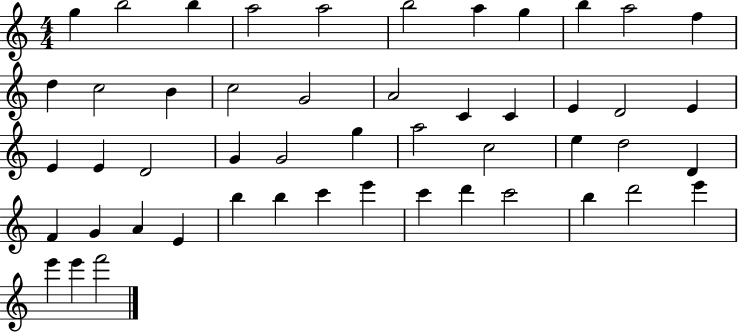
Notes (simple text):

G5/q B5/h B5/q A5/h A5/h B5/h A5/q G5/q B5/q A5/h F5/q D5/q C5/h B4/q C5/h G4/h A4/h C4/q C4/q E4/q D4/h E4/q E4/q E4/q D4/h G4/q G4/h G5/q A5/h C5/h E5/q D5/h D4/q F4/q G4/q A4/q E4/q B5/q B5/q C6/q E6/q C6/q D6/q C6/h B5/q D6/h E6/q E6/q E6/q F6/h